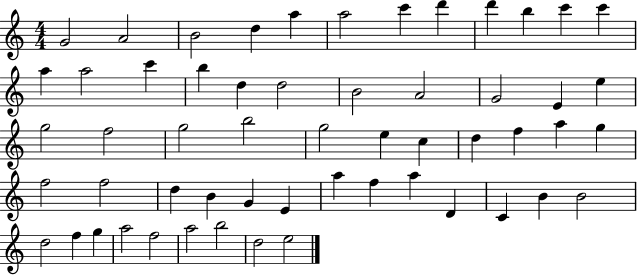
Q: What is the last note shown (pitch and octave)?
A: E5